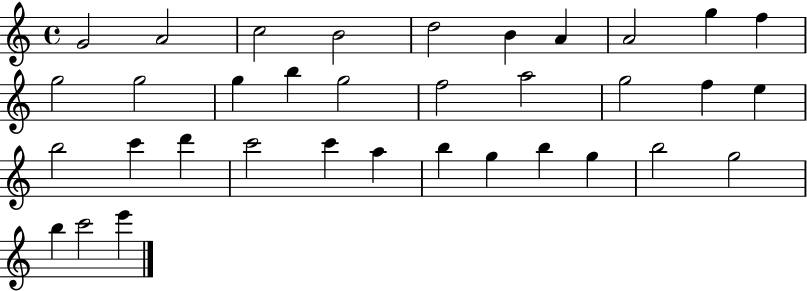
G4/h A4/h C5/h B4/h D5/h B4/q A4/q A4/h G5/q F5/q G5/h G5/h G5/q B5/q G5/h F5/h A5/h G5/h F5/q E5/q B5/h C6/q D6/q C6/h C6/q A5/q B5/q G5/q B5/q G5/q B5/h G5/h B5/q C6/h E6/q